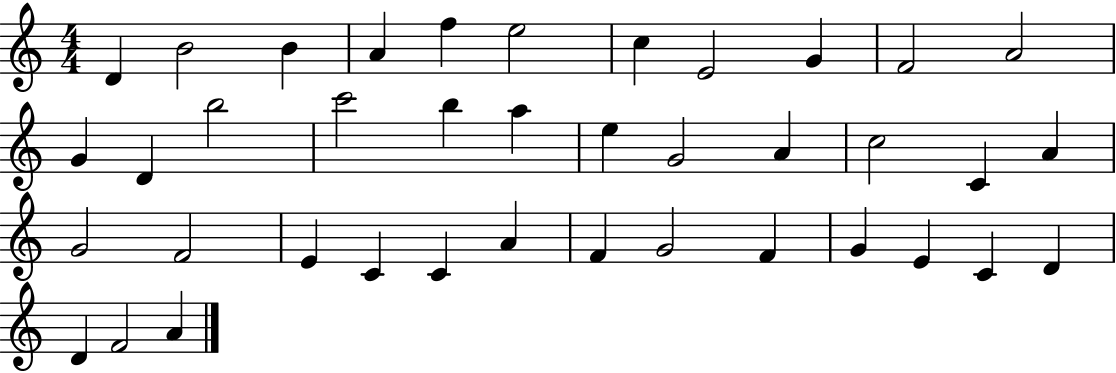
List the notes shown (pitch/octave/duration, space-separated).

D4/q B4/h B4/q A4/q F5/q E5/h C5/q E4/h G4/q F4/h A4/h G4/q D4/q B5/h C6/h B5/q A5/q E5/q G4/h A4/q C5/h C4/q A4/q G4/h F4/h E4/q C4/q C4/q A4/q F4/q G4/h F4/q G4/q E4/q C4/q D4/q D4/q F4/h A4/q